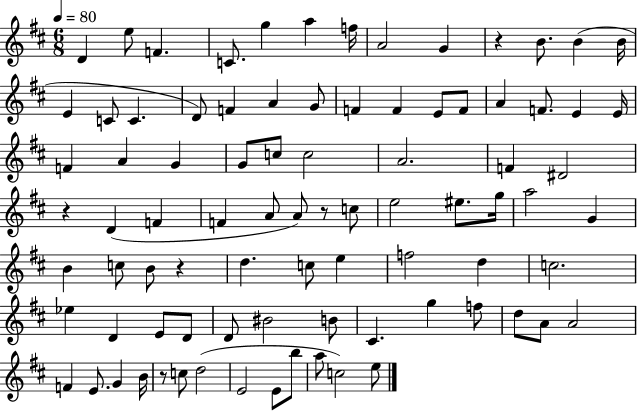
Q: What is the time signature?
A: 6/8